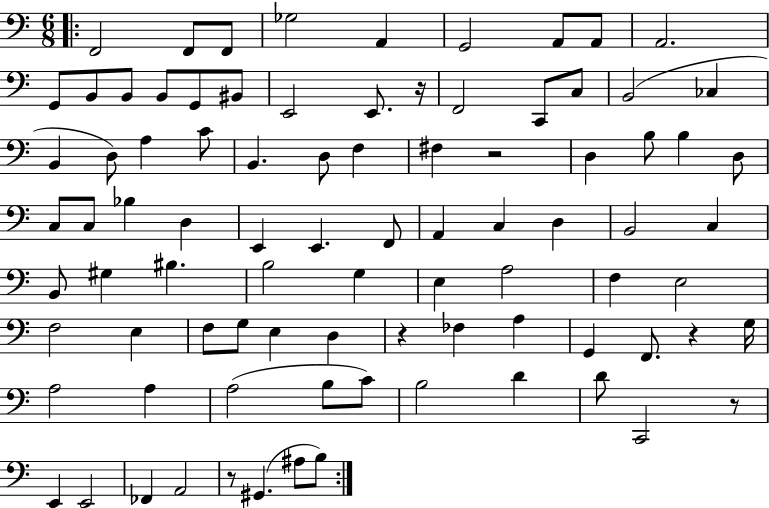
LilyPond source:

{
  \clef bass
  \numericTimeSignature
  \time 6/8
  \key c \major
  \repeat volta 2 { \bar ".|:" f,2 f,8 f,8 | ges2 a,4 | g,2 a,8 a,8 | a,2. | \break g,8 b,8 b,8 b,8 g,8 bis,8 | e,2 e,8. r16 | f,2 c,8 c8 | b,2( ces4 | \break b,4 d8) a4 c'8 | b,4. d8 f4 | fis4 r2 | d4 b8 b4 d8 | \break c8 c8 bes4 d4 | e,4 e,4. f,8 | a,4 c4 d4 | b,2 c4 | \break b,8 gis4 bis4. | b2 g4 | e4 a2 | f4 e2 | \break f2 e4 | f8 g8 e4 d4 | r4 fes4 a4 | g,4 f,8. r4 g16 | \break a2 a4 | a2( b8 c'8) | b2 d'4 | d'8 c,2 r8 | \break e,4 e,2 | fes,4 a,2 | r8 gis,4.( ais8 b8) | }
}